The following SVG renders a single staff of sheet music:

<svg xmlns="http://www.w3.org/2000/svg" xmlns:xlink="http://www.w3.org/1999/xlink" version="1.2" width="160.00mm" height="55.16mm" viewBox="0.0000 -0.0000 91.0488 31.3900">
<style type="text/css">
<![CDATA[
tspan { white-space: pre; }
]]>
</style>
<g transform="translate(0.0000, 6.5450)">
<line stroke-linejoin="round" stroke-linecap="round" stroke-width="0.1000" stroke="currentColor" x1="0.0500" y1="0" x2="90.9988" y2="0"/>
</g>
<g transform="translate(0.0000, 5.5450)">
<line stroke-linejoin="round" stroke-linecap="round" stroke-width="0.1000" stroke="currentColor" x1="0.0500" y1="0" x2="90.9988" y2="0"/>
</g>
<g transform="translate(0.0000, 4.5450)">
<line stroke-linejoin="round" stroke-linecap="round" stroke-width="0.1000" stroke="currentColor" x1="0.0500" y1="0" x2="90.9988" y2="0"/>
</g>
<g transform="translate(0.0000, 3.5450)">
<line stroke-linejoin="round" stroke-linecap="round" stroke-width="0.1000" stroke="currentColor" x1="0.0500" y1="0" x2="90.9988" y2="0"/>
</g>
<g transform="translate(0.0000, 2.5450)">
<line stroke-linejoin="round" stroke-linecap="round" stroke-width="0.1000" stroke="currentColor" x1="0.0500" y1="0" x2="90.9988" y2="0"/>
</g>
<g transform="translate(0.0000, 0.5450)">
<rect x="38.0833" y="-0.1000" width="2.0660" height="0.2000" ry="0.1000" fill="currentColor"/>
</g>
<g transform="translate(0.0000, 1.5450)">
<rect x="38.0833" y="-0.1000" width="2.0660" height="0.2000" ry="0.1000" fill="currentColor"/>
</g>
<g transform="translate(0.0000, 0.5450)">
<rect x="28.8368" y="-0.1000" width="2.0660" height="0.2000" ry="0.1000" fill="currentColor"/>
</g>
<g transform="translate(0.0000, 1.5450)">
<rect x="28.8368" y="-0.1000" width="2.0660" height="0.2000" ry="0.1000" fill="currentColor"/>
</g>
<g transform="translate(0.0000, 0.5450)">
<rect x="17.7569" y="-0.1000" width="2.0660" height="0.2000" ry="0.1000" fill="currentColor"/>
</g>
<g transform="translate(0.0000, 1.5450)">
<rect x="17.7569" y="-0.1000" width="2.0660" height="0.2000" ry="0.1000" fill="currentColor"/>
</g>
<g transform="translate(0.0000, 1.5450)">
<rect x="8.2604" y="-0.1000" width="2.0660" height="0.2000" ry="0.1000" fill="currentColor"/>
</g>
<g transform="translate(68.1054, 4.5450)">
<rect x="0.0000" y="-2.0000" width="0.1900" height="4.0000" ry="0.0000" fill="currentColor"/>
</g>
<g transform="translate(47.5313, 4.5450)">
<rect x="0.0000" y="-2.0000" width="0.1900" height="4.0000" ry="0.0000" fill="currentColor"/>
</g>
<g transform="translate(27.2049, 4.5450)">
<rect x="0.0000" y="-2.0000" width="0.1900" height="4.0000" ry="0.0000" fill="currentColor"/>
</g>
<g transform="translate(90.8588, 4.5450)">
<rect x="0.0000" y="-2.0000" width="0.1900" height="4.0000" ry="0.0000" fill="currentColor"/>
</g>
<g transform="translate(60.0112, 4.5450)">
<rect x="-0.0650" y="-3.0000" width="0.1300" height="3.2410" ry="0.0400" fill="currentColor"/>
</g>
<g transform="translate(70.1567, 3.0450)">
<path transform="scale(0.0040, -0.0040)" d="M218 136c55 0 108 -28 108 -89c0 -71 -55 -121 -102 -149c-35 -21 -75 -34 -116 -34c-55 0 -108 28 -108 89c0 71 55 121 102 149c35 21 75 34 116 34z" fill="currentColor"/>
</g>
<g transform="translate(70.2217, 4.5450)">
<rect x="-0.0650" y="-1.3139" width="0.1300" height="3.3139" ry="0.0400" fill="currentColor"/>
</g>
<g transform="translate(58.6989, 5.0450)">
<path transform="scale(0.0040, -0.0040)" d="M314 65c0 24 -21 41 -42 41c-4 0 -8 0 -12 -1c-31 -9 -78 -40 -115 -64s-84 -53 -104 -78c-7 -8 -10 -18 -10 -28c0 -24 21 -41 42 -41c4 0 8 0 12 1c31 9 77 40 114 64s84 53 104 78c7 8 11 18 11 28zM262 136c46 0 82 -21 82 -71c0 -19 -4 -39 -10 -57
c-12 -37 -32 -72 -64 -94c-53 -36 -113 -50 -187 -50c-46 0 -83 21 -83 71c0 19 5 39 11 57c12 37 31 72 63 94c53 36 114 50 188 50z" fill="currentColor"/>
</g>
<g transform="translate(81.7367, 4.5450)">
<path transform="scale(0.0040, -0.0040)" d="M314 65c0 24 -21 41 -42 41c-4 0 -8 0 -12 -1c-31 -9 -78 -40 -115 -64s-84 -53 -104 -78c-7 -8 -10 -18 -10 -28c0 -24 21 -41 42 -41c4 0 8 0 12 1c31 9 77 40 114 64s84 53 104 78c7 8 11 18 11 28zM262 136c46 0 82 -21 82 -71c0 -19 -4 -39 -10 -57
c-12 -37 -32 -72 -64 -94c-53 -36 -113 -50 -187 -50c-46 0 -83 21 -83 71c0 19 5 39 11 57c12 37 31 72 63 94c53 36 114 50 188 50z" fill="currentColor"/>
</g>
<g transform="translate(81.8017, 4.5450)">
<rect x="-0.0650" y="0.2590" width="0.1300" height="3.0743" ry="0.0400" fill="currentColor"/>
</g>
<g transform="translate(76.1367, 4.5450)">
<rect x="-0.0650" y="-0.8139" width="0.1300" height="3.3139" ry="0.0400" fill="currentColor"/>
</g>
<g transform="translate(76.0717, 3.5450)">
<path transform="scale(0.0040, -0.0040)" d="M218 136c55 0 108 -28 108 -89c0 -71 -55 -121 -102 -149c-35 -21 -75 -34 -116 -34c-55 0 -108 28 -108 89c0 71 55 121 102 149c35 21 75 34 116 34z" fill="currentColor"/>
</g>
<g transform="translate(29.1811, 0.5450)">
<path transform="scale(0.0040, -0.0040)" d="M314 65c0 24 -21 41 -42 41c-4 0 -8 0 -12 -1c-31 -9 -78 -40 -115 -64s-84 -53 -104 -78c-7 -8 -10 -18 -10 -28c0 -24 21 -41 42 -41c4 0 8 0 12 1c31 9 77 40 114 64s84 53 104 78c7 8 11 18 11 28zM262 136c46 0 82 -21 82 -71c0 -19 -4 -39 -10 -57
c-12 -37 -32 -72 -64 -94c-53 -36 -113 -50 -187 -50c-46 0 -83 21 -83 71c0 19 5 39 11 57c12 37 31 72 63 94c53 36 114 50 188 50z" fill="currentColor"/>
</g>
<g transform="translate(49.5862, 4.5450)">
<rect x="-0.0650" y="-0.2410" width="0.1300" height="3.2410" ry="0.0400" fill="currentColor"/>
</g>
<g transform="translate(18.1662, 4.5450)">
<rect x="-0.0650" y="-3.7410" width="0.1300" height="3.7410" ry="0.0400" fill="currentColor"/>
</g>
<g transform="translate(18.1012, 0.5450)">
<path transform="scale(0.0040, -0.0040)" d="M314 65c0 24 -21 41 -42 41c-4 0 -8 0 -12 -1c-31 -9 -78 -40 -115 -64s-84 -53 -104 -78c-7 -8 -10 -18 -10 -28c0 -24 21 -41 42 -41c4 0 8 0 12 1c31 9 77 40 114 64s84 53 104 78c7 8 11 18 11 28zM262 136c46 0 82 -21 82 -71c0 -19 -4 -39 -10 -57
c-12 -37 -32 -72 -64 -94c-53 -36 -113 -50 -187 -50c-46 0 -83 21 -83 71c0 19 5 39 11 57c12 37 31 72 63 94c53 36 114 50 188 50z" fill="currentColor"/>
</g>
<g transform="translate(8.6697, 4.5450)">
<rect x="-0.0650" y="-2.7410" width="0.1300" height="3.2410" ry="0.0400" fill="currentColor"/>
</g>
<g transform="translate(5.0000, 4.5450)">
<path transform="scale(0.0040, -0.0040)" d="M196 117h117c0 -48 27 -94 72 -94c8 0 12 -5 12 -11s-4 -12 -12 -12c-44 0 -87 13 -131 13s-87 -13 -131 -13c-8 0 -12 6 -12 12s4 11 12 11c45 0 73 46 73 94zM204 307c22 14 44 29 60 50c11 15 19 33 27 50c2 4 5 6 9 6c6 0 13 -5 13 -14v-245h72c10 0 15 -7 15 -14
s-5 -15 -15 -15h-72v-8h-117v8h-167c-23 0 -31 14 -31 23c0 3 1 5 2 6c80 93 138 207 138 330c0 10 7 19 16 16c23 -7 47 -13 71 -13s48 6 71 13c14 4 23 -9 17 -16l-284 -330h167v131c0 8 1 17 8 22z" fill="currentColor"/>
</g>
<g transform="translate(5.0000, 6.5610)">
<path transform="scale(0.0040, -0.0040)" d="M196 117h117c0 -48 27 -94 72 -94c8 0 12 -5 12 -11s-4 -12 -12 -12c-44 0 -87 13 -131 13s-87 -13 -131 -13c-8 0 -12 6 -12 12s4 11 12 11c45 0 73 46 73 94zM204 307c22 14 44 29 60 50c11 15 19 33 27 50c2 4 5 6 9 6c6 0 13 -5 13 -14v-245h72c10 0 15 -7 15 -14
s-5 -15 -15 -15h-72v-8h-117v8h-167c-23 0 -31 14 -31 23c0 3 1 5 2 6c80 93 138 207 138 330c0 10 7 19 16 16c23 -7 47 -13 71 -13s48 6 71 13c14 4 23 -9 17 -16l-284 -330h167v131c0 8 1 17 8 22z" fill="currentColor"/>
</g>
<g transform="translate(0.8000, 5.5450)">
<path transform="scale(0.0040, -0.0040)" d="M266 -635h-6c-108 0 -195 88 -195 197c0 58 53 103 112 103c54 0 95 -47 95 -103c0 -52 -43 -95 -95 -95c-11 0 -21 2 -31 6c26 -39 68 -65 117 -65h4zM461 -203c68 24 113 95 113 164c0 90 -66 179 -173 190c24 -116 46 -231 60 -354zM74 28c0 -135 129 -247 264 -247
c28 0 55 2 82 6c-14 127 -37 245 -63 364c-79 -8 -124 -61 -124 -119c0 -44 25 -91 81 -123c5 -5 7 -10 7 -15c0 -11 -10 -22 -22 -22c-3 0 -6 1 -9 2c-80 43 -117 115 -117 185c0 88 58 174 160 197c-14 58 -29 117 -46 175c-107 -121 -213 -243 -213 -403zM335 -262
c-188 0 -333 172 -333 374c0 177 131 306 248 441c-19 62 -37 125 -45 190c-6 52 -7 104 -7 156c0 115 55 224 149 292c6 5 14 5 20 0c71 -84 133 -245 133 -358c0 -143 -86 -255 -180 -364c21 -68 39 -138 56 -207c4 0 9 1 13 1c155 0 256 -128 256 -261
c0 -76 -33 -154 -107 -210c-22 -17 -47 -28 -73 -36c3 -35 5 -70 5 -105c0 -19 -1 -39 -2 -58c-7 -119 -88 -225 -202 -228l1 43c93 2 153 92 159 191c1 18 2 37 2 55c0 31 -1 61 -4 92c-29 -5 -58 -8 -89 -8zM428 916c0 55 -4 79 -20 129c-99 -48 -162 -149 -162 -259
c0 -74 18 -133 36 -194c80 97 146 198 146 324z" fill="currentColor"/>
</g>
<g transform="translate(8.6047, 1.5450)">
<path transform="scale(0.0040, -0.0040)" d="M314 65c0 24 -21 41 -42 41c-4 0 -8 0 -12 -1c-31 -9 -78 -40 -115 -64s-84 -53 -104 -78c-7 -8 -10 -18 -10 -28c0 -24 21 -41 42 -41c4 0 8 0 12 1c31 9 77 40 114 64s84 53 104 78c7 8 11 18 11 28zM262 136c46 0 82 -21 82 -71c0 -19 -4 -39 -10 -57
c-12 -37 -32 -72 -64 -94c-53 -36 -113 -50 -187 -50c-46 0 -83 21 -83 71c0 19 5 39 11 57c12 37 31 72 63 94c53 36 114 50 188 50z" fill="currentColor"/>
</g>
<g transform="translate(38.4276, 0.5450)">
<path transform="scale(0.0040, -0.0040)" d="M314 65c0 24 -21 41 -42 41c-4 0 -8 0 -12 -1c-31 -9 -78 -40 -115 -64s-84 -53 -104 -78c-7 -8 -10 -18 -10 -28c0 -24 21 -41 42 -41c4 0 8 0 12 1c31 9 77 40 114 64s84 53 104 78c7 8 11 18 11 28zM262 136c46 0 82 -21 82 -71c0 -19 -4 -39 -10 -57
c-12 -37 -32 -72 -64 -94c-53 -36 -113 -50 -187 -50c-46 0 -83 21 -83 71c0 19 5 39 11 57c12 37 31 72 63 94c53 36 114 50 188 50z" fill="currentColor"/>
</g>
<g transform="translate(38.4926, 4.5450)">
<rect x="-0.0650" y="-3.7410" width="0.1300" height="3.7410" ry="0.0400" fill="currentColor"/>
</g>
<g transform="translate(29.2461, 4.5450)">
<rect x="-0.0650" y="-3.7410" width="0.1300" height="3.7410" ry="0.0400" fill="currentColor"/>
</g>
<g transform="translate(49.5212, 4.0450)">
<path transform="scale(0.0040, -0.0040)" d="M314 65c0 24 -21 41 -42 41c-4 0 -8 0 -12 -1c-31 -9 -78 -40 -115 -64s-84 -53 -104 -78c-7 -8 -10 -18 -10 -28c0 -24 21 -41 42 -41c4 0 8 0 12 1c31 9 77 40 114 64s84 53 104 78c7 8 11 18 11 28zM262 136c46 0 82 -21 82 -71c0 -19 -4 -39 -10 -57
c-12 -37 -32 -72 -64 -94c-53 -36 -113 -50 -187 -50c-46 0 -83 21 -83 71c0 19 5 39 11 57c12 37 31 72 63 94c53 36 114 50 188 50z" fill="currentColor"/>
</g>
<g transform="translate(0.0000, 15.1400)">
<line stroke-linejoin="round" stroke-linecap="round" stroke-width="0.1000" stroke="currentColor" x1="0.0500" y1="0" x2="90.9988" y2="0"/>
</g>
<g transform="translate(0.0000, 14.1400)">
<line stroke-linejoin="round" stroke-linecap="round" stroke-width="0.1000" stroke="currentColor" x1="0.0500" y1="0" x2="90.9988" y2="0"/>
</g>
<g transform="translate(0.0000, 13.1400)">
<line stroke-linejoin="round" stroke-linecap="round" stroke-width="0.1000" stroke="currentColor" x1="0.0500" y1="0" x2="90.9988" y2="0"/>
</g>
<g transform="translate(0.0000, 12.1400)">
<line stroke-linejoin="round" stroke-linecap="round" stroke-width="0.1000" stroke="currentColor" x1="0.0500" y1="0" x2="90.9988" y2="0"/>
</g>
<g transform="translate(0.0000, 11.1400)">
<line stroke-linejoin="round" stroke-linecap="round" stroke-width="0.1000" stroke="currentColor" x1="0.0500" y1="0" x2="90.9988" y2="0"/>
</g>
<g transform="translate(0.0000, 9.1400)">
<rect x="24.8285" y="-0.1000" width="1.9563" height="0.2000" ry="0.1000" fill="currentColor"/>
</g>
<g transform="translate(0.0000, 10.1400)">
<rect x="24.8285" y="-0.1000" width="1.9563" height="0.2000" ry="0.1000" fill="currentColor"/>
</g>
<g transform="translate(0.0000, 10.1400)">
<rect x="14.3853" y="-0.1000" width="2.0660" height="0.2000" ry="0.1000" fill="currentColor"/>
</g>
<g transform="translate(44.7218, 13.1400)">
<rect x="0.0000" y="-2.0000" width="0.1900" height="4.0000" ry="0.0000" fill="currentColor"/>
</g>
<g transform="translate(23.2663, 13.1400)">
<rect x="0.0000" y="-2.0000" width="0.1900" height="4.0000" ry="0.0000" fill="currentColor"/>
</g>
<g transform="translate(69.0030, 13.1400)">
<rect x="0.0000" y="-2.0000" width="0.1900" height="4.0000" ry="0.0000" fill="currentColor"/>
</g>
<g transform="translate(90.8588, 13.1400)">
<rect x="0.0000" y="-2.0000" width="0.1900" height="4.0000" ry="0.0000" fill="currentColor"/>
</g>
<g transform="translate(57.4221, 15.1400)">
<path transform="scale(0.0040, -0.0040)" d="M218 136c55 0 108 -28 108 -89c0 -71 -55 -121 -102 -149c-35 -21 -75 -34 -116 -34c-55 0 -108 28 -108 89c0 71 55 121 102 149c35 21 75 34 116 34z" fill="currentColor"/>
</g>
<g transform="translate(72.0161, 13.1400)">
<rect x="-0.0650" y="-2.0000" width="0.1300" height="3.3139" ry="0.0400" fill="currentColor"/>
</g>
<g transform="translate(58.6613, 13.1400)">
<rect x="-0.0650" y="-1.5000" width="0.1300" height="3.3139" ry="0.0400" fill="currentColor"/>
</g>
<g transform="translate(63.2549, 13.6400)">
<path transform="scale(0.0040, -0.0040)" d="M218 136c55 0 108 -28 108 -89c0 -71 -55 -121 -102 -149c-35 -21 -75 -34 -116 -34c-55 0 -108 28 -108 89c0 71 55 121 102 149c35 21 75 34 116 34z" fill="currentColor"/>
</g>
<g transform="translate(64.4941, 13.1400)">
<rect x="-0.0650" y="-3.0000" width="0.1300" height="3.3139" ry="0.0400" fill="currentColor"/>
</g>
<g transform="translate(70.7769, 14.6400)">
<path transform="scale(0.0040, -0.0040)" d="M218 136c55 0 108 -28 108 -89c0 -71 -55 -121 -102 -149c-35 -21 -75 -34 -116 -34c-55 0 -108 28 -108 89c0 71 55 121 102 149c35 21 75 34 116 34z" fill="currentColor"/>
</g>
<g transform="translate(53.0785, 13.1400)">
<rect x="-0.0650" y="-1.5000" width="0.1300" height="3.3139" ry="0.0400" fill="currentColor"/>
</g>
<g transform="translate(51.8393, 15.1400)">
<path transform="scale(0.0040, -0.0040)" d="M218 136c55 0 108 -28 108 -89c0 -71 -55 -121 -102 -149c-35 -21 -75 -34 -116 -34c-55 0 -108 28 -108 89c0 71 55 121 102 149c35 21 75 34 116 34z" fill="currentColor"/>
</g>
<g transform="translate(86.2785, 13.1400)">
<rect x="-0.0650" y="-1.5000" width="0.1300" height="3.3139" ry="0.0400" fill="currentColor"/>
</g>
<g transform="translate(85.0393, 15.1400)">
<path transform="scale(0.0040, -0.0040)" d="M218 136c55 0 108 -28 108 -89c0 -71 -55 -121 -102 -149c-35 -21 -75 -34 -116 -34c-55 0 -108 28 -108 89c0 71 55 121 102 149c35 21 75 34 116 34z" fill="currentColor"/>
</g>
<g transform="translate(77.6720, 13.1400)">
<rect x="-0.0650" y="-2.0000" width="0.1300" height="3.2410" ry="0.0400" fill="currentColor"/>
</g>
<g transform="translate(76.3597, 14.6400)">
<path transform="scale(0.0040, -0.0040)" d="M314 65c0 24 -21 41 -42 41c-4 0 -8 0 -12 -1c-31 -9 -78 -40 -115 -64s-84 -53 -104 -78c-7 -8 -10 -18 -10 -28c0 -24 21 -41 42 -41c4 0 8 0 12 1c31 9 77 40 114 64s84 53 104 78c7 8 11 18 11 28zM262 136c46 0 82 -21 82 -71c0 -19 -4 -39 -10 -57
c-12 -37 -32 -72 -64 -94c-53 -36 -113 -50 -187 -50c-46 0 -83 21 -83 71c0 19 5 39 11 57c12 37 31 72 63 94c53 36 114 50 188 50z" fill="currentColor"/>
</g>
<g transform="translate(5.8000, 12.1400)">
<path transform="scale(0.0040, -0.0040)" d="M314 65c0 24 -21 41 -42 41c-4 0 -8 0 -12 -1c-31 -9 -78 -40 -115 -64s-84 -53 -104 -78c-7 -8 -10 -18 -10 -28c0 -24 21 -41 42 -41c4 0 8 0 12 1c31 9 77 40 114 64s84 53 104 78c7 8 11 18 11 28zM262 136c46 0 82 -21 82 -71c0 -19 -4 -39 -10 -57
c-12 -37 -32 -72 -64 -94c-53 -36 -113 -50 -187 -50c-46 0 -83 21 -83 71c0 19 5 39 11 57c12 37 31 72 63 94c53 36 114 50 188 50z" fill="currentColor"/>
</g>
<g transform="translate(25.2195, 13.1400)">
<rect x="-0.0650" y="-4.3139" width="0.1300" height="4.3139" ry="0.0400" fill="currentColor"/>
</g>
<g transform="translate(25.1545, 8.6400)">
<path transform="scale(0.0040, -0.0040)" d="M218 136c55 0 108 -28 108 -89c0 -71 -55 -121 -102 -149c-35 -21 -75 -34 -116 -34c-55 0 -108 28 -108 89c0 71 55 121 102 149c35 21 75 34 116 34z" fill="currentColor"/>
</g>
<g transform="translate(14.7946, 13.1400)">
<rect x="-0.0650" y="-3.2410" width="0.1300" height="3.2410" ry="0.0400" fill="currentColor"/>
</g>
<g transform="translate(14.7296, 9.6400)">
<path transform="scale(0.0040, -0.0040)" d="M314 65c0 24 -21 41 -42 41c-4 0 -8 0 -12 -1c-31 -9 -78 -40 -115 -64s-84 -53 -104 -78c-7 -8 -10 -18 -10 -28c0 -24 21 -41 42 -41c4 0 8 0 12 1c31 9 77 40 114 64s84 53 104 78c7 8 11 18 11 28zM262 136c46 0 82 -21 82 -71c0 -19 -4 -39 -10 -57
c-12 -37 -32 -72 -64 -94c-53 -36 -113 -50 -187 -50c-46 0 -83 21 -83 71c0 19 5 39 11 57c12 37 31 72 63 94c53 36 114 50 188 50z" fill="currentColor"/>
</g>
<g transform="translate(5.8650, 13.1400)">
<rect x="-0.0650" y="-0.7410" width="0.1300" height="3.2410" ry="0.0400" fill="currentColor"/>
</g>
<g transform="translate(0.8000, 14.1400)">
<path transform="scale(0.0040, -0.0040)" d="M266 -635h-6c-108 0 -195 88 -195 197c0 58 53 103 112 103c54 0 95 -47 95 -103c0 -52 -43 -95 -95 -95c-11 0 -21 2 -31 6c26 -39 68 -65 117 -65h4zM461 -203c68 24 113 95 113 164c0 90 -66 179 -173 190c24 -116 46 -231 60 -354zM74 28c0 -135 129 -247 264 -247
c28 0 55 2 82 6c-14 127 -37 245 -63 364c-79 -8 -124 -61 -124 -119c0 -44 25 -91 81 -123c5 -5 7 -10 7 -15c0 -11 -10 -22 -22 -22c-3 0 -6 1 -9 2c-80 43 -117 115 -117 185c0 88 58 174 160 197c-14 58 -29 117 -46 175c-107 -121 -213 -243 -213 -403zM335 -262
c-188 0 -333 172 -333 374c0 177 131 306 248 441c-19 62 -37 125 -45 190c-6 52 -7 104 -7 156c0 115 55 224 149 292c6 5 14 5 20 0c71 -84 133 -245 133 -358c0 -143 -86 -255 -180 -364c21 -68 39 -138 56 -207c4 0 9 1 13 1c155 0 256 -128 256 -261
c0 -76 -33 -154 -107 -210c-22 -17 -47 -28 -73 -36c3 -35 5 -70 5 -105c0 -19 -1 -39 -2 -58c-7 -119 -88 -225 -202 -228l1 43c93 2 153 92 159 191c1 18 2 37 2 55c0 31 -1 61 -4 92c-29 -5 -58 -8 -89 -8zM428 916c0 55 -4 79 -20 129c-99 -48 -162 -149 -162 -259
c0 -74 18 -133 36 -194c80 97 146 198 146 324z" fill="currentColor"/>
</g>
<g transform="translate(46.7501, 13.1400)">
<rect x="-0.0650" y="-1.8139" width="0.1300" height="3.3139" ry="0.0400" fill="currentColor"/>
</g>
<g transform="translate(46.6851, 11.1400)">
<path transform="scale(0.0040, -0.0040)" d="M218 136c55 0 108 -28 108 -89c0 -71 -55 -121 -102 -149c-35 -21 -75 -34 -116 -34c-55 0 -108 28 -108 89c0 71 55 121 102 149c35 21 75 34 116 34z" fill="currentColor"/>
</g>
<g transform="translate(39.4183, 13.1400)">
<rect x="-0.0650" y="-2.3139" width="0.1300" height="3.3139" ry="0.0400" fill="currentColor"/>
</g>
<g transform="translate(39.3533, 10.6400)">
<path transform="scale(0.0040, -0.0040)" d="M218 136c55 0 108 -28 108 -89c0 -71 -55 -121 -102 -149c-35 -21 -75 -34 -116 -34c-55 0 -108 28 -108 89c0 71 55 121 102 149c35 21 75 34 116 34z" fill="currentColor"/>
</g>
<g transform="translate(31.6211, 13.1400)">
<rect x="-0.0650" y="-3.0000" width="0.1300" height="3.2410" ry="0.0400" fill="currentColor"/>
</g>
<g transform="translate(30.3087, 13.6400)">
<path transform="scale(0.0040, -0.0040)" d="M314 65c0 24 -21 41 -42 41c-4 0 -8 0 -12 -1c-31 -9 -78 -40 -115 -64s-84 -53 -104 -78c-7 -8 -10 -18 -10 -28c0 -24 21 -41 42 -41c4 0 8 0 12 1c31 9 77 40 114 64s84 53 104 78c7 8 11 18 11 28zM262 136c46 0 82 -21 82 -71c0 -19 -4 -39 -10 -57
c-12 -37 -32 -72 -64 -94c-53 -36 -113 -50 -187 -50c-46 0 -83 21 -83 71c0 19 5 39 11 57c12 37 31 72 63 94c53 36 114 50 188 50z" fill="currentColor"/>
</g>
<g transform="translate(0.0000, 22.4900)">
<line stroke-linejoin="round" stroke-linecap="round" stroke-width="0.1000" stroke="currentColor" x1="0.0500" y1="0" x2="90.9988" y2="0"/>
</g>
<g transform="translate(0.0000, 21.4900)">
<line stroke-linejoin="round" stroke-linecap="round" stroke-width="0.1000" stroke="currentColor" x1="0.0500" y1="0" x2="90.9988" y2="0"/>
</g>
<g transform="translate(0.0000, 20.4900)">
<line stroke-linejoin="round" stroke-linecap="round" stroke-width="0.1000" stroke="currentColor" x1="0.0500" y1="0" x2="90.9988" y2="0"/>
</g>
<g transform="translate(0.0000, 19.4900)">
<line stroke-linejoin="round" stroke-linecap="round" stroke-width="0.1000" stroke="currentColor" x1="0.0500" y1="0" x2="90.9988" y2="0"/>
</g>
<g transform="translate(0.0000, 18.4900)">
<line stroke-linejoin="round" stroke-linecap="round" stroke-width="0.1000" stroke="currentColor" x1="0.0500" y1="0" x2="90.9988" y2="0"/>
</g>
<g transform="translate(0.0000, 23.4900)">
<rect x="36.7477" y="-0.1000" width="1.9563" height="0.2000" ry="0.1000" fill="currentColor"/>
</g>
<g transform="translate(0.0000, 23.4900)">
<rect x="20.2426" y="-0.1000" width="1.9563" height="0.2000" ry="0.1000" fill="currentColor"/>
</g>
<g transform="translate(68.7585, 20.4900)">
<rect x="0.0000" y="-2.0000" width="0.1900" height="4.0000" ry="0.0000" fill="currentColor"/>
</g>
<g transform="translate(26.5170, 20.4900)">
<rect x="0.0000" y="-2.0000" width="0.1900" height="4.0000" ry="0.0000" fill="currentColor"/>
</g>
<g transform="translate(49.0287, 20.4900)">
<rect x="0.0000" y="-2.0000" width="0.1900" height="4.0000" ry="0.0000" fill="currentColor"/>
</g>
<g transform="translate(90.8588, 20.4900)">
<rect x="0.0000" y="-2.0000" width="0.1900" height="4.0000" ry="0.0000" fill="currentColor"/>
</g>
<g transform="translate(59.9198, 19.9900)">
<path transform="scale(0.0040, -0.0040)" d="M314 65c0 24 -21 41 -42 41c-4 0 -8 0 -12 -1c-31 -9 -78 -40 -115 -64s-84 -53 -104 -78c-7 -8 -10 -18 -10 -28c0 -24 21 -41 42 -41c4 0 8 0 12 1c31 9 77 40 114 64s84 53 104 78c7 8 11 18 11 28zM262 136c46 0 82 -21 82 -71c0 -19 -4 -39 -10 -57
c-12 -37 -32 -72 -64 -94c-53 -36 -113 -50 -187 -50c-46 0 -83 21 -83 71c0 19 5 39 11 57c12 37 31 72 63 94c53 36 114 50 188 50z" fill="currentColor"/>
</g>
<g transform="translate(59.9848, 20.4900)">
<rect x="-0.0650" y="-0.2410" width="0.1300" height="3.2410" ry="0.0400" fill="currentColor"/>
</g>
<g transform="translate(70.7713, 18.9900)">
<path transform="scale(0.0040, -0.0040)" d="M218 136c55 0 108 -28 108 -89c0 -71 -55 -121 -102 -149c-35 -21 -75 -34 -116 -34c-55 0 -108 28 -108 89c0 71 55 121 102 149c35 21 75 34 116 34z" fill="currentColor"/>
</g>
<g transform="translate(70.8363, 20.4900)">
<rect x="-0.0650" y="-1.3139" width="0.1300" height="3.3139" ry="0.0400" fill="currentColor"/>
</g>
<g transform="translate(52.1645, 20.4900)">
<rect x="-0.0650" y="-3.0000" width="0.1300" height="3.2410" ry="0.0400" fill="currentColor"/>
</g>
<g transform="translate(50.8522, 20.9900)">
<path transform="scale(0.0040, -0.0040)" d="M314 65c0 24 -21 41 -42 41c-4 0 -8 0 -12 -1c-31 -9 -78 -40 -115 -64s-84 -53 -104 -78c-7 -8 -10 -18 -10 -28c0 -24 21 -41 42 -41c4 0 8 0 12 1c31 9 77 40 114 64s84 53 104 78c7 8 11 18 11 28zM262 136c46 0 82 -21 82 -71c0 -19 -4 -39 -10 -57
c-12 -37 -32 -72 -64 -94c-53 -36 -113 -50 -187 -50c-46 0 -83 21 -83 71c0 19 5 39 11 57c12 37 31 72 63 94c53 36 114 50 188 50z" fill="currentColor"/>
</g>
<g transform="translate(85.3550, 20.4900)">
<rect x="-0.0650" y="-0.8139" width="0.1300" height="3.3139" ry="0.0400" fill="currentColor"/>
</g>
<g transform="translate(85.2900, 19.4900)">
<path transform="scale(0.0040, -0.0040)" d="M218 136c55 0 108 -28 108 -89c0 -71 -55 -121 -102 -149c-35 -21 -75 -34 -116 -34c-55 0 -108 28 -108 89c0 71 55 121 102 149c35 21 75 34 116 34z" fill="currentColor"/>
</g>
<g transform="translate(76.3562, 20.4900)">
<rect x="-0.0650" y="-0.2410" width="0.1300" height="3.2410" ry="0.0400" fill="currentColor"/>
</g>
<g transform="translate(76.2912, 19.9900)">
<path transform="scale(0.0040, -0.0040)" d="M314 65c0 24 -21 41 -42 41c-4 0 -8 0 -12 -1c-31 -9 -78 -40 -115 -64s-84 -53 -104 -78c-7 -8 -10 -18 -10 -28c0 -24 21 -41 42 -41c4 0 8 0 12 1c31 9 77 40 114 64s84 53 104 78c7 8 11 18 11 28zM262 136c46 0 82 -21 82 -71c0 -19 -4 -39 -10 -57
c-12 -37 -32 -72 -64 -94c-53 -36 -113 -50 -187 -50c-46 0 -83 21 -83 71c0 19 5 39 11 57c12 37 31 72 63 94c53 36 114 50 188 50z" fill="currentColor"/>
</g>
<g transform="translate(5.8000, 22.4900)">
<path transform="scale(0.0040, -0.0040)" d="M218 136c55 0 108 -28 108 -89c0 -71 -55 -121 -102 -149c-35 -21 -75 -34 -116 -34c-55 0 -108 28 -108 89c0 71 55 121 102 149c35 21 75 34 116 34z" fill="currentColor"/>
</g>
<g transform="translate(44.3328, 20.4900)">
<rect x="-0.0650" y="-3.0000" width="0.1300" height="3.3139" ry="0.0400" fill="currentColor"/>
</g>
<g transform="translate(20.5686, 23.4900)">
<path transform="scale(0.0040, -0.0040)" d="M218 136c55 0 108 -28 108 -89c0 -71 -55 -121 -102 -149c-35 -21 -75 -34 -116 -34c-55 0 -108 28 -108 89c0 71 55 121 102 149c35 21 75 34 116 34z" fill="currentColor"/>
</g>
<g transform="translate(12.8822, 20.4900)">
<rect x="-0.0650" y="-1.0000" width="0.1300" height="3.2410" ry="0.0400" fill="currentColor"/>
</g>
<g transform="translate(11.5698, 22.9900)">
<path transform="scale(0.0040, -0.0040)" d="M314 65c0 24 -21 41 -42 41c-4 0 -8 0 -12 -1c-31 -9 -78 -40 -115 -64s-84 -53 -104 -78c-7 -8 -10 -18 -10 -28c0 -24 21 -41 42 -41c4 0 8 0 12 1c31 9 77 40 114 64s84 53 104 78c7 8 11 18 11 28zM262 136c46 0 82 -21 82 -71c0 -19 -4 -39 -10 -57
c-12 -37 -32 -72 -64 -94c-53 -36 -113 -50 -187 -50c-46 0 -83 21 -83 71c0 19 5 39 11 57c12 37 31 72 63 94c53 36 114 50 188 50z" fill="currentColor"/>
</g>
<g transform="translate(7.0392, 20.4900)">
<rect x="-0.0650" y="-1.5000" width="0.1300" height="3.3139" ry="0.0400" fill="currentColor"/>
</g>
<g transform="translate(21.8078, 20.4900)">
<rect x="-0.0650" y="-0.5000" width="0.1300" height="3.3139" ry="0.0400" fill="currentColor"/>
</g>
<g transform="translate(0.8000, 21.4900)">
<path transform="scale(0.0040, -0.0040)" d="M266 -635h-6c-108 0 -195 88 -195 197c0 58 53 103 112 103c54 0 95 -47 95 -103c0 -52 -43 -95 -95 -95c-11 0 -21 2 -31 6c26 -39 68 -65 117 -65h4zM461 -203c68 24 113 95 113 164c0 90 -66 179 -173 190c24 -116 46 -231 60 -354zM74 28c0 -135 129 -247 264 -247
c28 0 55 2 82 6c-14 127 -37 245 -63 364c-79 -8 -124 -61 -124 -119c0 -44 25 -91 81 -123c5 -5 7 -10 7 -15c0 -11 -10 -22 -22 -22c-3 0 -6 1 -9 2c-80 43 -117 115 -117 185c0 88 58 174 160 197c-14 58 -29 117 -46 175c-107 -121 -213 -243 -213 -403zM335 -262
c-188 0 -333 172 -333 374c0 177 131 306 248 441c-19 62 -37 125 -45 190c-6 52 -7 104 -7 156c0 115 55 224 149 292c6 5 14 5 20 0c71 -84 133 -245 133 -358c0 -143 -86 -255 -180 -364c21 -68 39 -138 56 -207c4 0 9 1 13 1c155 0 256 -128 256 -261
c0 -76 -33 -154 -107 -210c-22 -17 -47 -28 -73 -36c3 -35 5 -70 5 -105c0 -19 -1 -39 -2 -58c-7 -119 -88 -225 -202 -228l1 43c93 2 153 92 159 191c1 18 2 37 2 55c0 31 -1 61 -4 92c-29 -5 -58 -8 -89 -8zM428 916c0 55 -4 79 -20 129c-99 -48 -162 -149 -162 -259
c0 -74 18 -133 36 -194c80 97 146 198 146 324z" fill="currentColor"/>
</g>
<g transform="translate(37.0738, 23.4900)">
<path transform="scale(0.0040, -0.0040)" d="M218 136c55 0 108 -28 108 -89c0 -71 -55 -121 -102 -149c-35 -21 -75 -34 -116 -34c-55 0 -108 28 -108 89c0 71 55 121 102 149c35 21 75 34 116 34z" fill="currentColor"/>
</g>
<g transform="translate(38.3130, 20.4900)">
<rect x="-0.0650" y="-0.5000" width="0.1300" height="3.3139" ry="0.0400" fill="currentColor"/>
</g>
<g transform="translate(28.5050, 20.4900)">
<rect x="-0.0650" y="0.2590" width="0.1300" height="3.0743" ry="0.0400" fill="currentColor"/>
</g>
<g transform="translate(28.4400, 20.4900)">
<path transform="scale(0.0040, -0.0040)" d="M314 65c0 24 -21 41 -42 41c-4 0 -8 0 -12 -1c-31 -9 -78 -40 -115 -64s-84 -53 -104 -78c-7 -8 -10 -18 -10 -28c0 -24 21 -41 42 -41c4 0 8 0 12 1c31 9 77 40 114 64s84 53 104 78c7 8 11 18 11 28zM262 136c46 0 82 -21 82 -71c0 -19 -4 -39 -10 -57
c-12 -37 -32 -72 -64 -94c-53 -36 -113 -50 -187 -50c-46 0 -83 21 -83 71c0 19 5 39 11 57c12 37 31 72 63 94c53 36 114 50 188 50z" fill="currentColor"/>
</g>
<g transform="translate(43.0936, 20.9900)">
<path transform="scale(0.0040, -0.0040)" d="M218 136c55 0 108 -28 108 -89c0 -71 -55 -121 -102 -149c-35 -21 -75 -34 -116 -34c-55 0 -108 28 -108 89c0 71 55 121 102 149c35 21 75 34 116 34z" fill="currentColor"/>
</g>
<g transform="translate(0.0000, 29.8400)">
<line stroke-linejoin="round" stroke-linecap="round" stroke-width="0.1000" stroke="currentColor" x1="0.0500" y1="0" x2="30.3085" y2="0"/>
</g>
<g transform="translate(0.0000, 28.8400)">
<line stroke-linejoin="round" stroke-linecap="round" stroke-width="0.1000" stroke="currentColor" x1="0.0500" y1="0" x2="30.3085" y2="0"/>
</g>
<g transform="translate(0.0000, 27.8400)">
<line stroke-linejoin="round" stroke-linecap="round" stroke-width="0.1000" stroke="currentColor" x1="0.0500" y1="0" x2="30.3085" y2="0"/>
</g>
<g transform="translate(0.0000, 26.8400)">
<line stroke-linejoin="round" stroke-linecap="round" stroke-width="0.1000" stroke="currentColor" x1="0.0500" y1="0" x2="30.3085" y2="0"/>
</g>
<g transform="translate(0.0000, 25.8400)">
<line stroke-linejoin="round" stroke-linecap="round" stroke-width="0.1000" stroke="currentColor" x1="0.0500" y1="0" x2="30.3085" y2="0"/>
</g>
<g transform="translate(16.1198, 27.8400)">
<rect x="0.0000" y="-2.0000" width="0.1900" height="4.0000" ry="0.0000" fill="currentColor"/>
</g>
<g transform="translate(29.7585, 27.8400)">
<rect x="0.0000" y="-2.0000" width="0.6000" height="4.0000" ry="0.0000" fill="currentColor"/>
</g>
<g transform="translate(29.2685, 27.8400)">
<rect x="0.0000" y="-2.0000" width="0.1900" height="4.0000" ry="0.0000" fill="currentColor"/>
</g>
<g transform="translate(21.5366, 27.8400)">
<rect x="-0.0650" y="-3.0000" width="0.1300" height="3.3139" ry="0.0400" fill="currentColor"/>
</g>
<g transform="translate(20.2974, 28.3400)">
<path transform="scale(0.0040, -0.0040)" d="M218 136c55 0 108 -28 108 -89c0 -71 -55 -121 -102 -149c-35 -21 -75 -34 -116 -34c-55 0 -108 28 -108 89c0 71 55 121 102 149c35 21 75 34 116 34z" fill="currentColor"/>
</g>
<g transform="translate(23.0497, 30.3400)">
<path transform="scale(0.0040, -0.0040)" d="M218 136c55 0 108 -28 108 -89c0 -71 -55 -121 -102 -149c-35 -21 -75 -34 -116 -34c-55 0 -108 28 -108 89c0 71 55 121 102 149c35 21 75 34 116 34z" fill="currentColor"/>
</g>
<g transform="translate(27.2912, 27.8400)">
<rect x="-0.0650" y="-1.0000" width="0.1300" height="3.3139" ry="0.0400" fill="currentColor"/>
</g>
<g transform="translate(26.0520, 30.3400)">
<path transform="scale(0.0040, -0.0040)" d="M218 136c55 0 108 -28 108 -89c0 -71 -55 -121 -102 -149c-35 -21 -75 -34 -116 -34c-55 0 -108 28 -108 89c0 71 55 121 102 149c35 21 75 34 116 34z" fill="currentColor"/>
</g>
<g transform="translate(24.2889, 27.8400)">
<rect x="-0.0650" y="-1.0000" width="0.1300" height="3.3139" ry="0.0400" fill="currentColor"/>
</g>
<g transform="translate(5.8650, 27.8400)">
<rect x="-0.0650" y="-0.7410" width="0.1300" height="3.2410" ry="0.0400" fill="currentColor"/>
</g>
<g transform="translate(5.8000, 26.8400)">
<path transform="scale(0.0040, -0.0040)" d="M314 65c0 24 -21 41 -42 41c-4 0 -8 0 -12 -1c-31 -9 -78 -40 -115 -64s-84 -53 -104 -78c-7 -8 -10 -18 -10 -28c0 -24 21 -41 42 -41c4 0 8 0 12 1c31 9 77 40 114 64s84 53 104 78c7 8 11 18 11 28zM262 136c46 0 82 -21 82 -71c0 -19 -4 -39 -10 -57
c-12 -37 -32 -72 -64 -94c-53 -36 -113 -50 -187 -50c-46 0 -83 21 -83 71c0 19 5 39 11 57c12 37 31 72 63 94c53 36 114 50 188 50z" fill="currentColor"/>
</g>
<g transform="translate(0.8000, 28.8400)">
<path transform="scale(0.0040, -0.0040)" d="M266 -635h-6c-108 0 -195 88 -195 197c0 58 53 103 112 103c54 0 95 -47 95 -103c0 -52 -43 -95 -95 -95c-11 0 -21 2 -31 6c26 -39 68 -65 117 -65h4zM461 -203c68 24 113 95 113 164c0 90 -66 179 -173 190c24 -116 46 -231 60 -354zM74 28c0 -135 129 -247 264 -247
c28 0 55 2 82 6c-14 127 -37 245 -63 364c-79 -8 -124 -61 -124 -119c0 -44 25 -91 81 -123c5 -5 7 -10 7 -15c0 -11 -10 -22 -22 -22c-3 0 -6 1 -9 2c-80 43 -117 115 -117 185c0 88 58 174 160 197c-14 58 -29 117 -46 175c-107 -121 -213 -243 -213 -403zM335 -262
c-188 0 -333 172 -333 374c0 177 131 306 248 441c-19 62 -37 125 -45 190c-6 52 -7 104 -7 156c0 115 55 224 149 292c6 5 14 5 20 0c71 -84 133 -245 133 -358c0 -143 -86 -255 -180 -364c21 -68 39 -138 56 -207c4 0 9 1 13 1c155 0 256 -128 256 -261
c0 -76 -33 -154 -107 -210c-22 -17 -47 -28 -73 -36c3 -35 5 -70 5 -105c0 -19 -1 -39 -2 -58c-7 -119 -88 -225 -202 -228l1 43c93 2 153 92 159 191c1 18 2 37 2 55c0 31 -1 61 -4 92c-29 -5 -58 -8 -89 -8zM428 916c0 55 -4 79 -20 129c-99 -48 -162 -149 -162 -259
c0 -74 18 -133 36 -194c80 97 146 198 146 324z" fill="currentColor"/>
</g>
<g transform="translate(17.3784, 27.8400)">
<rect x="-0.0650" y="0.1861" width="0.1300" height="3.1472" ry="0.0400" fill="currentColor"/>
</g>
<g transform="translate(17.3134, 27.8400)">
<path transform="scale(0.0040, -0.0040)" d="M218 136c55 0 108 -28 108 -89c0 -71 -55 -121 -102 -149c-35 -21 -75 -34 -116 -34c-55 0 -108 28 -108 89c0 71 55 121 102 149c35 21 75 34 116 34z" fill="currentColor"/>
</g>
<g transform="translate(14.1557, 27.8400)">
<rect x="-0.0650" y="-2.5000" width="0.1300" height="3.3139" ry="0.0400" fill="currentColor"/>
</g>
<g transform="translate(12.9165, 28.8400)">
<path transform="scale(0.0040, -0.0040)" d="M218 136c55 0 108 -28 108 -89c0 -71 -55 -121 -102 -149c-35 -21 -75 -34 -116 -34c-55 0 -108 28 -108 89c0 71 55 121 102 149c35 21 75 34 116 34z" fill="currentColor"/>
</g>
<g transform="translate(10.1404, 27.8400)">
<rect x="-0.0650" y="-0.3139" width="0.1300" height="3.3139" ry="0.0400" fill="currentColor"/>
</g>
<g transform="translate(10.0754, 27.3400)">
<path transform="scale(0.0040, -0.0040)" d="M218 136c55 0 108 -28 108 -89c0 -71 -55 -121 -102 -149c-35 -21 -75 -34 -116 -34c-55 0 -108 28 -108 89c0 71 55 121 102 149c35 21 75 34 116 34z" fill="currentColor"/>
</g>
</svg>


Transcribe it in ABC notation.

X:1
T:
M:4/4
L:1/8
K:C
a4 c'4 | c'4 c'4 | c4 A4 | e2 d2 B4 |
d4 b4 | d'2 A4 g2 | f2 E2 E2 A2 | F2 F4 E2 |
E2 D4 C2 | B4 C2 A2 | A4 c4 | e2 c4 d2 |
d4 c2 G2 | B2 A2 D2 D2 |]